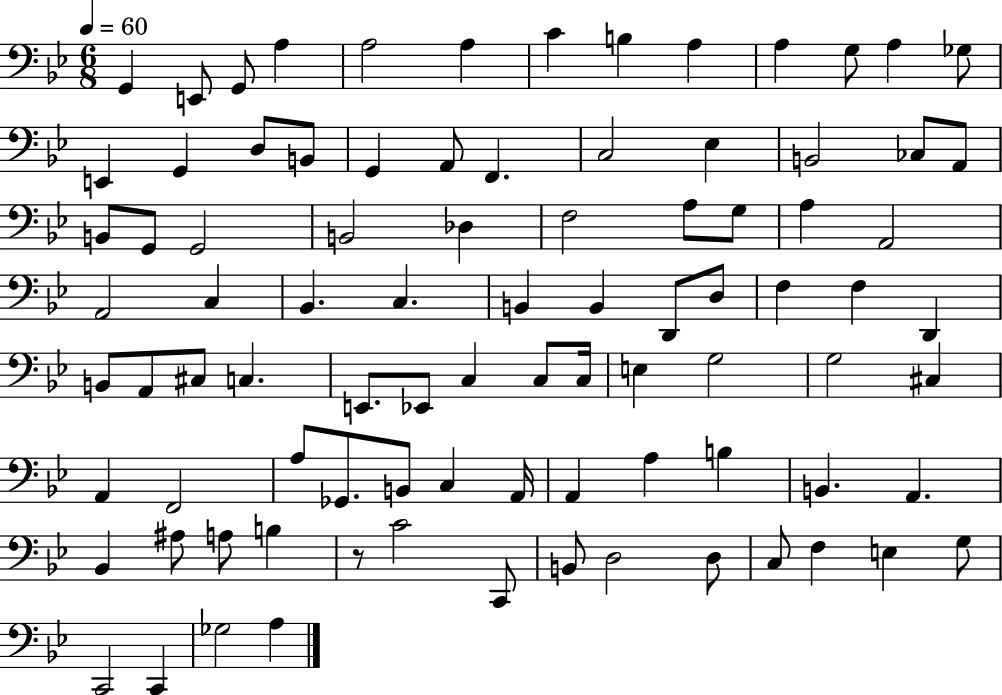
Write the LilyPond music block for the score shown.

{
  \clef bass
  \numericTimeSignature
  \time 6/8
  \key bes \major
  \tempo 4 = 60
  g,4 e,8 g,8 a4 | a2 a4 | c'4 b4 a4 | a4 g8 a4 ges8 | \break e,4 g,4 d8 b,8 | g,4 a,8 f,4. | c2 ees4 | b,2 ces8 a,8 | \break b,8 g,8 g,2 | b,2 des4 | f2 a8 g8 | a4 a,2 | \break a,2 c4 | bes,4. c4. | b,4 b,4 d,8 d8 | f4 f4 d,4 | \break b,8 a,8 cis8 c4. | e,8. ees,8 c4 c8 c16 | e4 g2 | g2 cis4 | \break a,4 f,2 | a8 ges,8. b,8 c4 a,16 | a,4 a4 b4 | b,4. a,4. | \break bes,4 ais8 a8 b4 | r8 c'2 c,8 | b,8 d2 d8 | c8 f4 e4 g8 | \break c,2 c,4 | ges2 a4 | \bar "|."
}